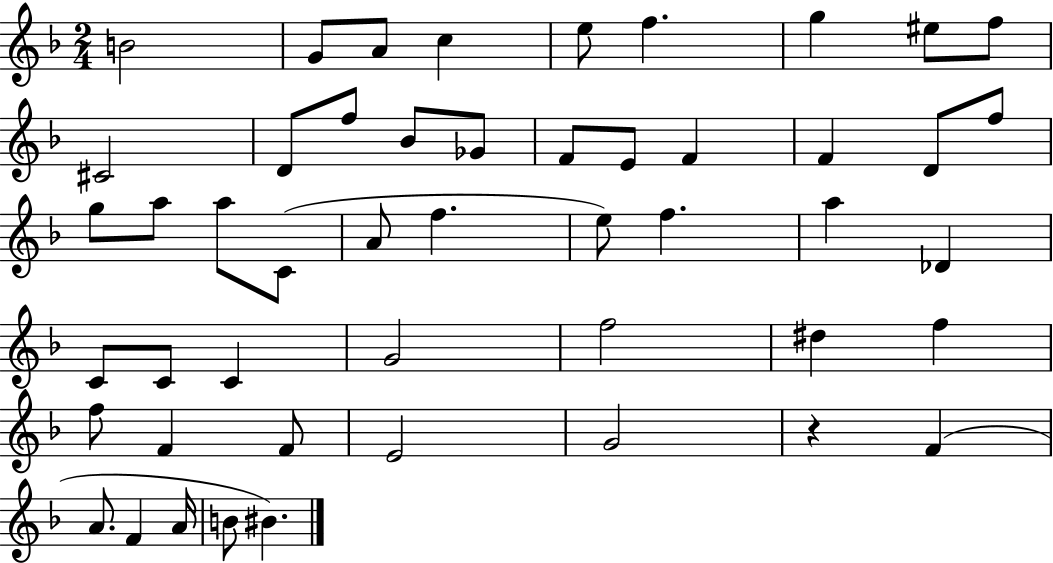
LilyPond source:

{
  \clef treble
  \numericTimeSignature
  \time 2/4
  \key f \major
  b'2 | g'8 a'8 c''4 | e''8 f''4. | g''4 eis''8 f''8 | \break cis'2 | d'8 f''8 bes'8 ges'8 | f'8 e'8 f'4 | f'4 d'8 f''8 | \break g''8 a''8 a''8 c'8( | a'8 f''4. | e''8) f''4. | a''4 des'4 | \break c'8 c'8 c'4 | g'2 | f''2 | dis''4 f''4 | \break f''8 f'4 f'8 | e'2 | g'2 | r4 f'4( | \break a'8. f'4 a'16 | b'8 bis'4.) | \bar "|."
}